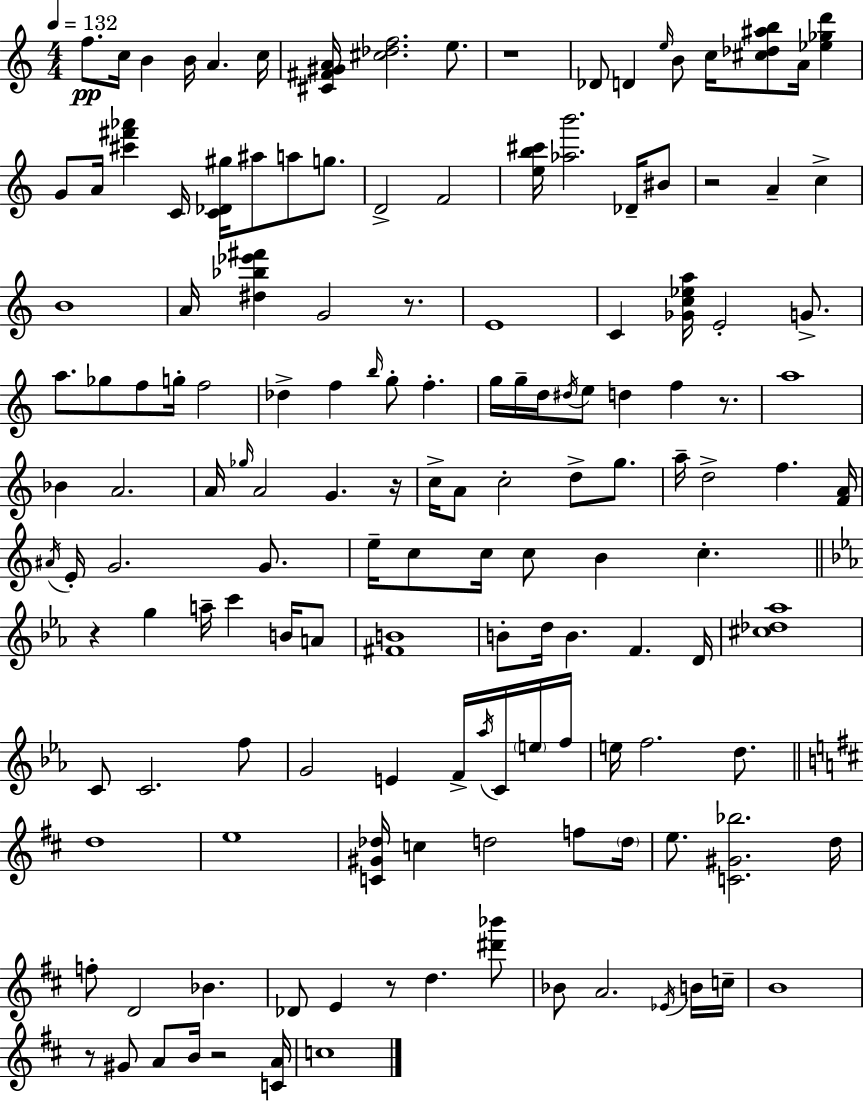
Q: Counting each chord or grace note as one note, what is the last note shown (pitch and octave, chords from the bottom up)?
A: C5